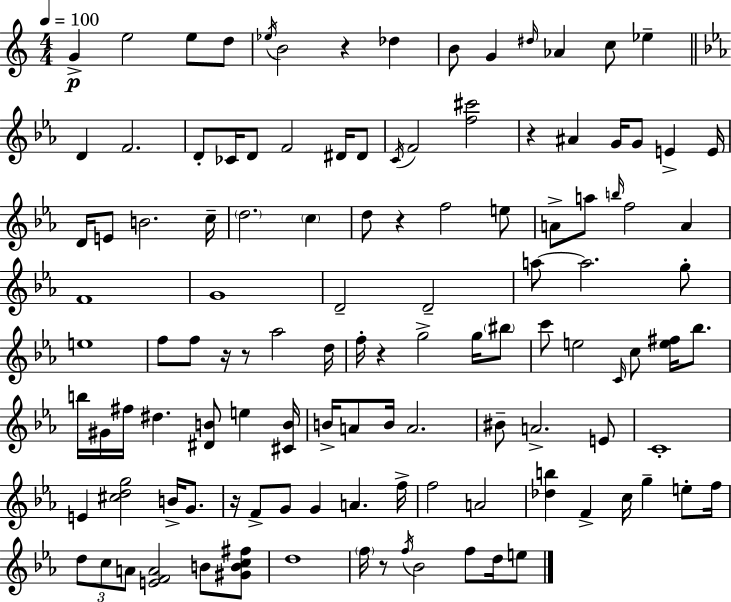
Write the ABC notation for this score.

X:1
T:
M:4/4
L:1/8
Q:1/4=100
K:Am
!p!!accent!G2 e4 e d | {/_e/2} B4 z2 _d2 | B G2 {^d/2} _A2 c !tenuto!_e2 ||
K:Cm
D2 F6 | .D _C/2 D F4 ^D/2 ^D | {/C/2} F4 [f^c']4 | z2 ^A2 G/2 G !accent!=E2 =E/2 |
D/2 =E =B6 !tenuto!c/2 | d6 c2 | d z2 f4 =e | !accent!=A =a {=b/2} f4 =A2 |
F8 | G8 | !tenuto!D4 !tenuto!D4 | =a- =a6 .g |
=e8 | f f z/2 z a4 d/2 | .f/2 z2 !accent!g4 g/2 ^b | c' =e4 {C/2} c [=e^f]/2 b3/2 |
=b/2 ^G/2 ^f/2 ^d3 [^D=B] =e2 [^C=B]/2 | !accent!=B/2 =A =B/2 =A6 | !tenuto!^B !accent!=A6 =E | .C8 |
=E2 [^cdg]4 !accent!=B/2 G3/2 | z/2 !accent!F G G2 =A3 !accent!f/2 | f4 =A4 | [_d=b]2 !accent!F2 c/2 !tenuto!g2 .=e f/2 |
(3d c =A [=EF=A]4 =B [^G=Bc^f] | d8 | f/2 z {/f/2} B4 f d/2 =e |]